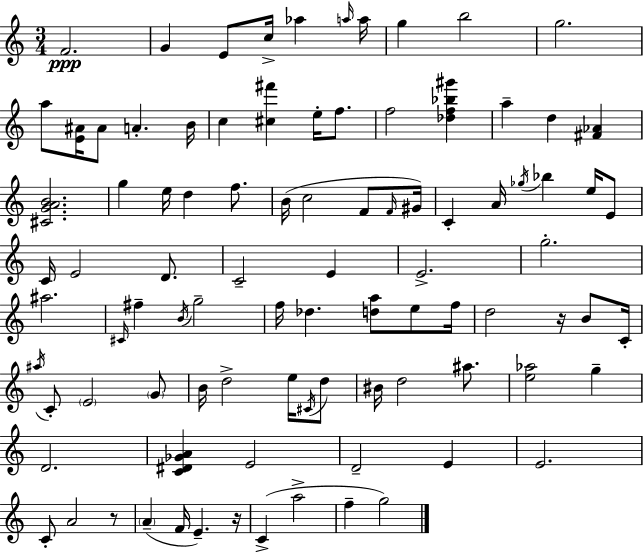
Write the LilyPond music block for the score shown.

{
  \clef treble
  \numericTimeSignature
  \time 3/4
  \key c \major
  f'2.\ppp | g'4 e'8 c''16-> aes''4 \grace { a''16 } a''16 | g''4 b''2 | g''2. | \break a''8 <e' ais'>16 ais'8 a'4.-. b'16 | c''4 <cis'' fis'''>4 e''16-. f''8. | f''2 <des'' f'' bes'' gis'''>4 | a''4-- d''4 <fis' aes'>4 | \break <cis' g' a' b'>2. | g''4 e''16 d''4 f''8. | b'16( c''2 f'8 \grace { f'16 } gis'16) | c'4-. a'16 \acciaccatura { ges''16 } bes''4 e''16 e'8 | \break c'16 e'2 d'8. | c'2-- e'4 | e'2.-> | g''2.-. | \break ais''2. | \grace { cis'16 } fis''4-- \acciaccatura { b'16 } g''2-- | f''16 des''4. <d'' a''>8 e''8 f''16 | d''2 r16 b'8 c'16-. | \break \acciaccatura { ais''16 } c'8-. \parenthesize e'2 \parenthesize g'8 | b'16 d''2-> e''16 \acciaccatura { cis'16 } d''8 | bis'16 d''2 ais''8. | <e'' aes''>2 g''4-- | \break d'2. | <c' dis' ges' a'>4 e'2 | d'2-- e'4 | e'2. | \break c'8-. a'2 r8 | \parenthesize a'4--( f'16 e'4.--) r16 | c'4->( a''2-> | f''4-- g''2) | \break \bar "|."
}